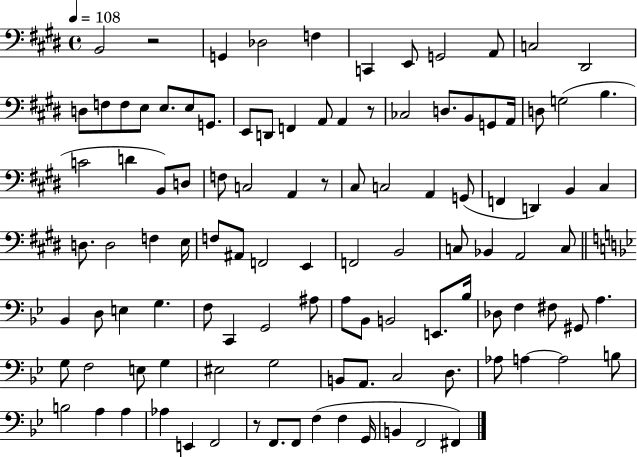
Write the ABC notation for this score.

X:1
T:
M:C
L:1/8
Q:1/4=108
K:E clef=bass
B,,4 z4 | =G,,2 _D,4 =F,2 | =C,,2 E,, =G,,4 A,, | =C,4 D,,4 |
=D, =F, =F, E, E,3/2 E, =G,,3/2 | E,, =D,, =F,,2 A,, A,,2 z | _C,4 =D,3/2 B,, =G,, A,,/2 | =D, (=G,4 B,3 |
=C4 =D2 B,,) =D, | =F, =C,4 A,,2 z | C, =C,4 A,,2 (=G,, | =F,,2 =D,,2) B,,2 C,2 |
=D,3/2 =D,4 =F,2 E,/2 | =F, ^A,, =F,,4 E,,2 | =F,,4 B,,4 | =C, _B,,2 A,,4 =C, ||
K:Gm clef=bass
B,,2 D, =E,2 G,3 | F, C,,2 G,,4 ^A, | A, B,, =B,,4 =E,,3/2 _B,/2 | _D, F,2 ^F, ^G,, A,3 |
G, F,4 =E, G,2 | ^E,4 G,4 | =B,, A,,3/2 C,4 D,3/2 | _A, =A,2- =A,4 =B, |
=B,4 A,2 A,2 | _A,2 =E,,2 F,,4 | z F,,3/2 F,, (F,2 F,2 G,,/2 | =B,,2 F,,4 ^F,,2) |]